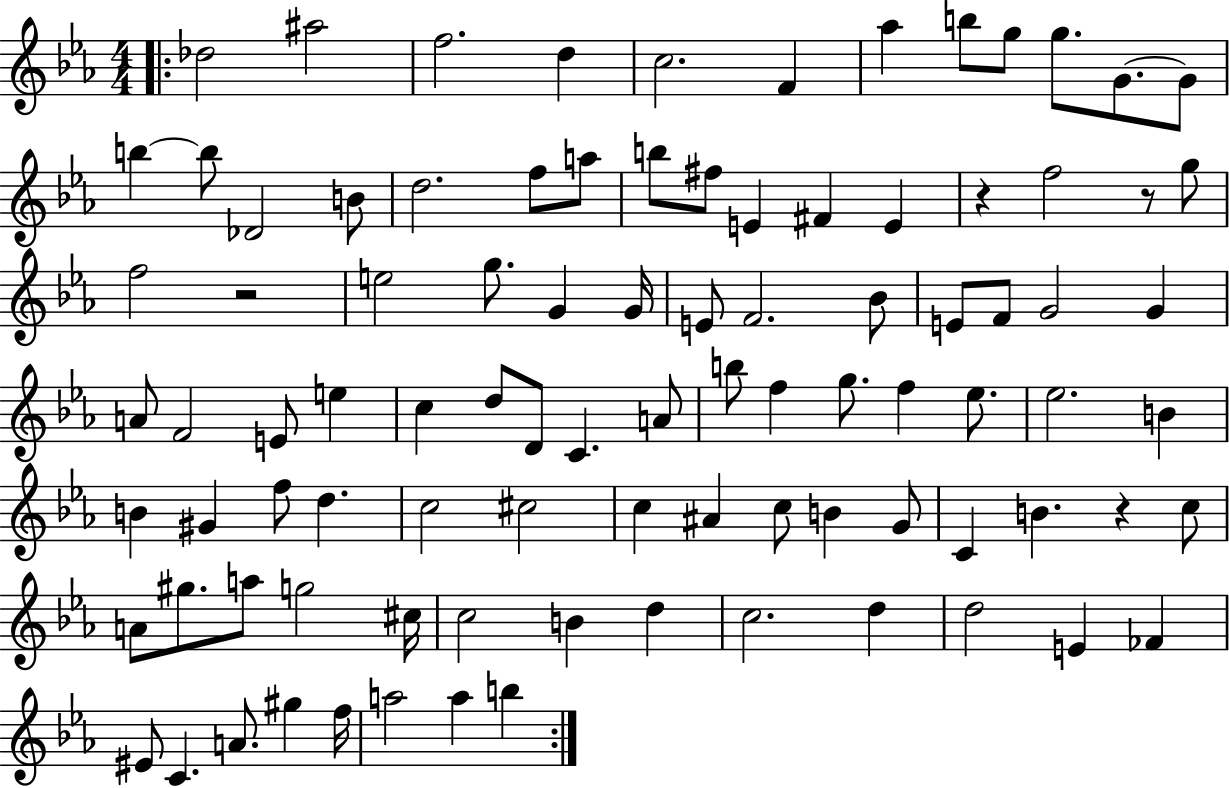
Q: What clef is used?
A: treble